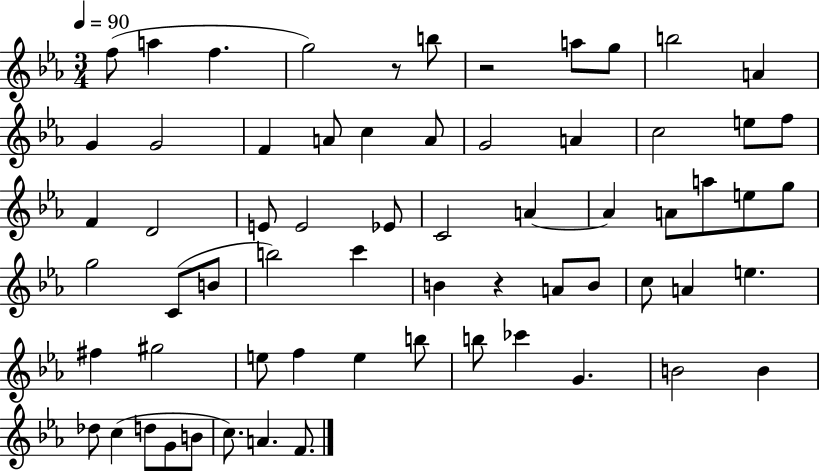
{
  \clef treble
  \numericTimeSignature
  \time 3/4
  \key ees \major
  \tempo 4 = 90
  f''8( a''4 f''4. | g''2) r8 b''8 | r2 a''8 g''8 | b''2 a'4 | \break g'4 g'2 | f'4 a'8 c''4 a'8 | g'2 a'4 | c''2 e''8 f''8 | \break f'4 d'2 | e'8 e'2 ees'8 | c'2 a'4~ | a'4 a'8 a''8 e''8 g''8 | \break g''2 c'8( b'8 | b''2) c'''4 | b'4 r4 a'8 b'8 | c''8 a'4 e''4. | \break fis''4 gis''2 | e''8 f''4 e''4 b''8 | b''8 ces'''4 g'4. | b'2 b'4 | \break des''8 c''4( d''8 g'8 b'8 | c''8.) a'4. f'8. | \bar "|."
}